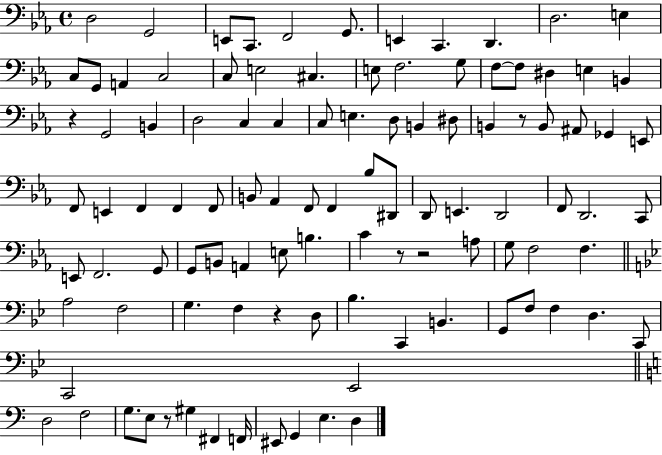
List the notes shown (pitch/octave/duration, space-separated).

D3/h G2/h E2/e C2/e. F2/h G2/e. E2/q C2/q. D2/q. D3/h. E3/q C3/e G2/e A2/q C3/h C3/e E3/h C#3/q. E3/e F3/h. G3/e F3/e F3/e D#3/q E3/q B2/q R/q G2/h B2/q D3/h C3/q C3/q C3/e E3/q. D3/e B2/q D#3/e B2/q R/e B2/e A#2/e Gb2/q E2/e F2/e E2/q F2/q F2/q F2/e B2/e Ab2/q F2/e F2/q Bb3/e D#2/e D2/e E2/q. D2/h F2/e D2/h. C2/e E2/e F2/h. G2/e G2/e B2/e A2/q E3/e B3/q. C4/q R/e R/h A3/e G3/e F3/h F3/q. A3/h F3/h G3/q. F3/q R/q D3/e Bb3/q. C2/q B2/q. G2/e F3/e F3/q D3/q. C2/e C2/h Eb2/h D3/h F3/h G3/e. E3/e R/e G#3/q F#2/q F2/s E#2/e G2/q E3/q. D3/q